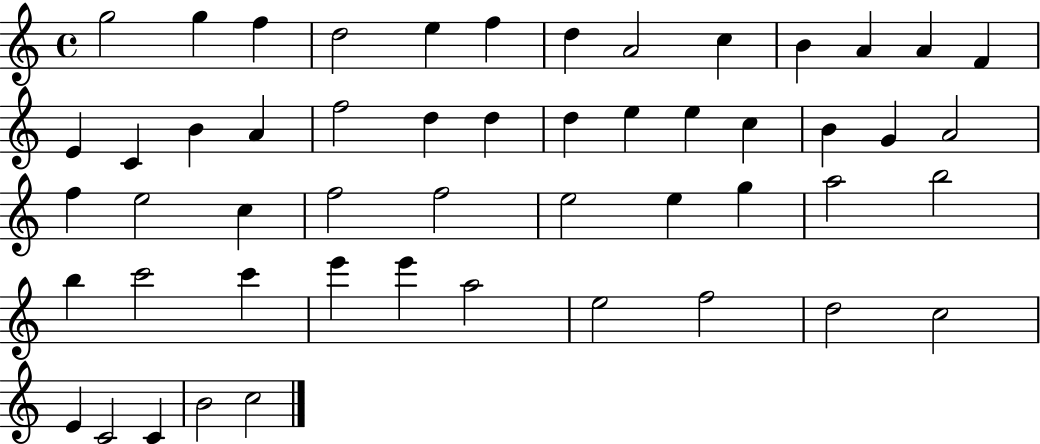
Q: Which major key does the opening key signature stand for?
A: C major